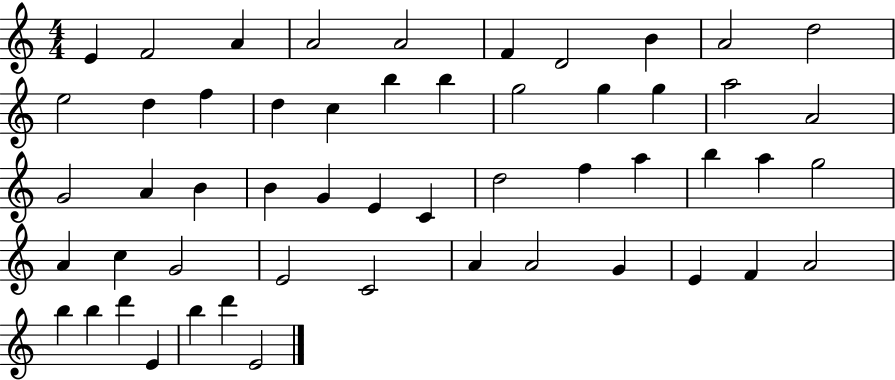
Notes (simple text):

E4/q F4/h A4/q A4/h A4/h F4/q D4/h B4/q A4/h D5/h E5/h D5/q F5/q D5/q C5/q B5/q B5/q G5/h G5/q G5/q A5/h A4/h G4/h A4/q B4/q B4/q G4/q E4/q C4/q D5/h F5/q A5/q B5/q A5/q G5/h A4/q C5/q G4/h E4/h C4/h A4/q A4/h G4/q E4/q F4/q A4/h B5/q B5/q D6/q E4/q B5/q D6/q E4/h